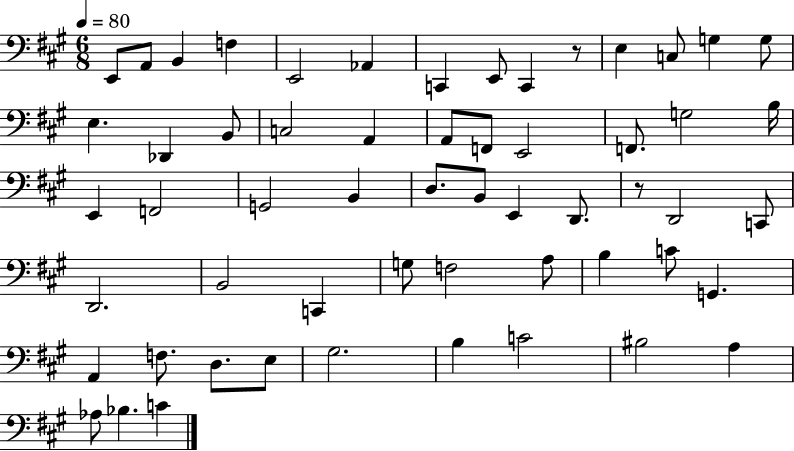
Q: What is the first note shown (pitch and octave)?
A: E2